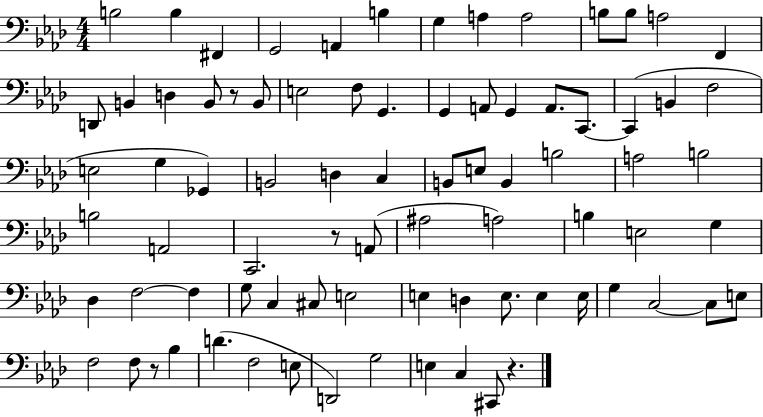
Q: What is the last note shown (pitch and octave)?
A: C#2